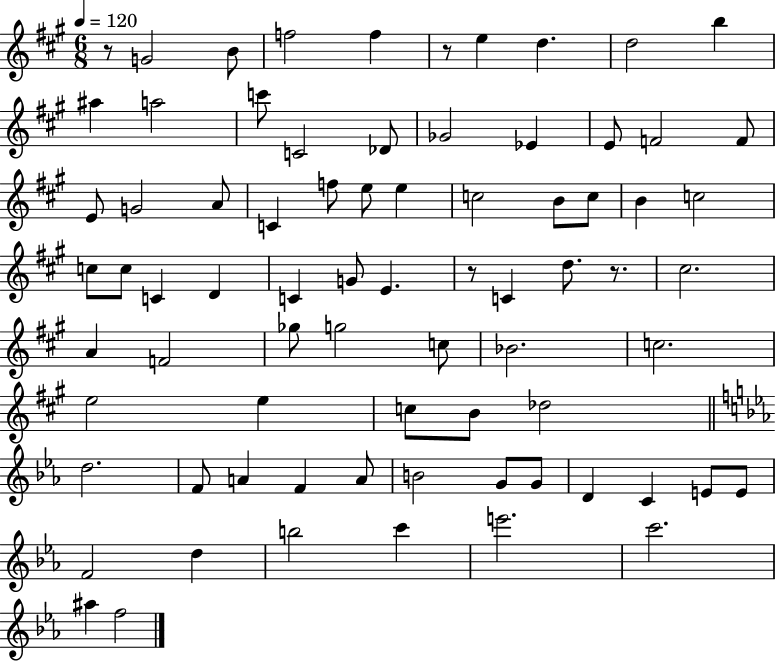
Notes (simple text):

R/e G4/h B4/e F5/h F5/q R/e E5/q D5/q. D5/h B5/q A#5/q A5/h C6/e C4/h Db4/e Gb4/h Eb4/q E4/e F4/h F4/e E4/e G4/h A4/e C4/q F5/e E5/e E5/q C5/h B4/e C5/e B4/q C5/h C5/e C5/e C4/q D4/q C4/q G4/e E4/q. R/e C4/q D5/e. R/e. C#5/h. A4/q F4/h Gb5/e G5/h C5/e Bb4/h. C5/h. E5/h E5/q C5/e B4/e Db5/h D5/h. F4/e A4/q F4/q A4/e B4/h G4/e G4/e D4/q C4/q E4/e E4/e F4/h D5/q B5/h C6/q E6/h. C6/h. A#5/q F5/h